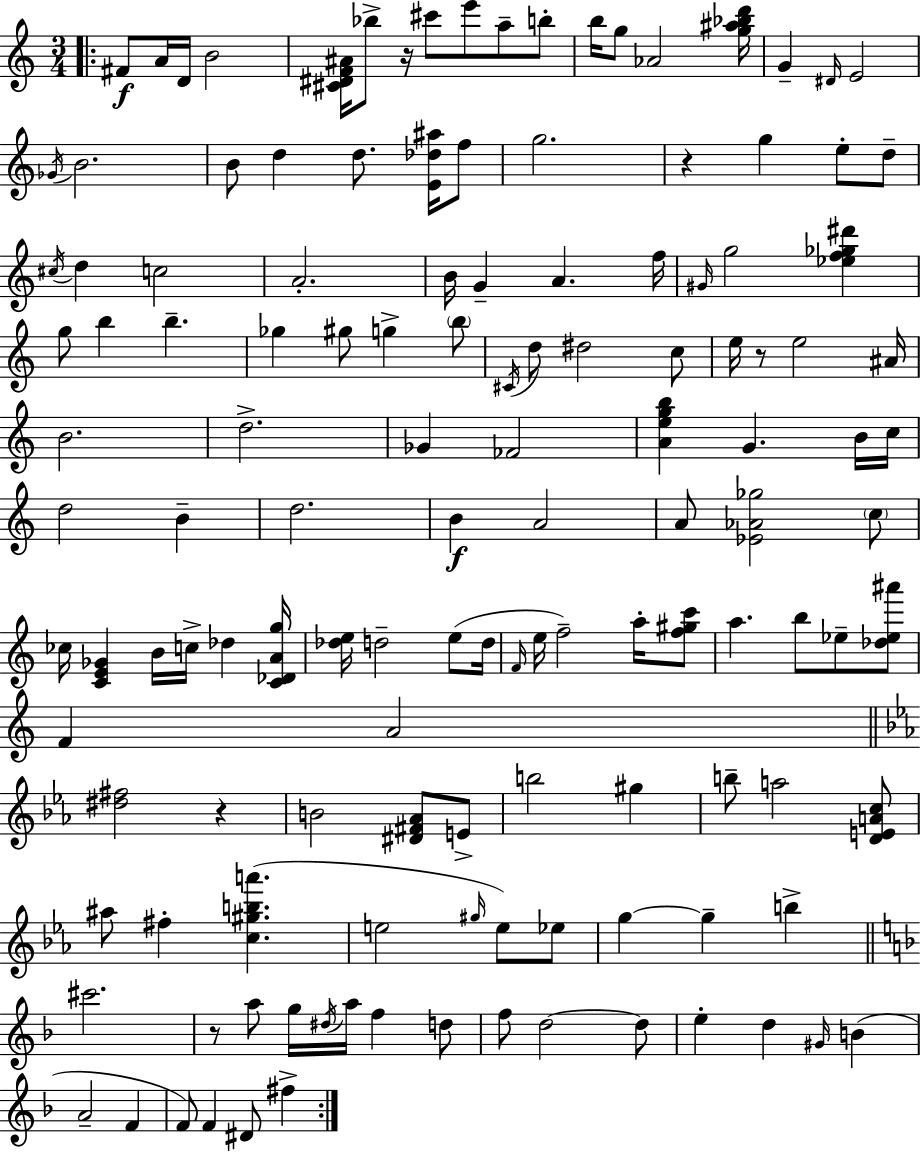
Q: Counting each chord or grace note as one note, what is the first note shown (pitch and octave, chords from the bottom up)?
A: F#4